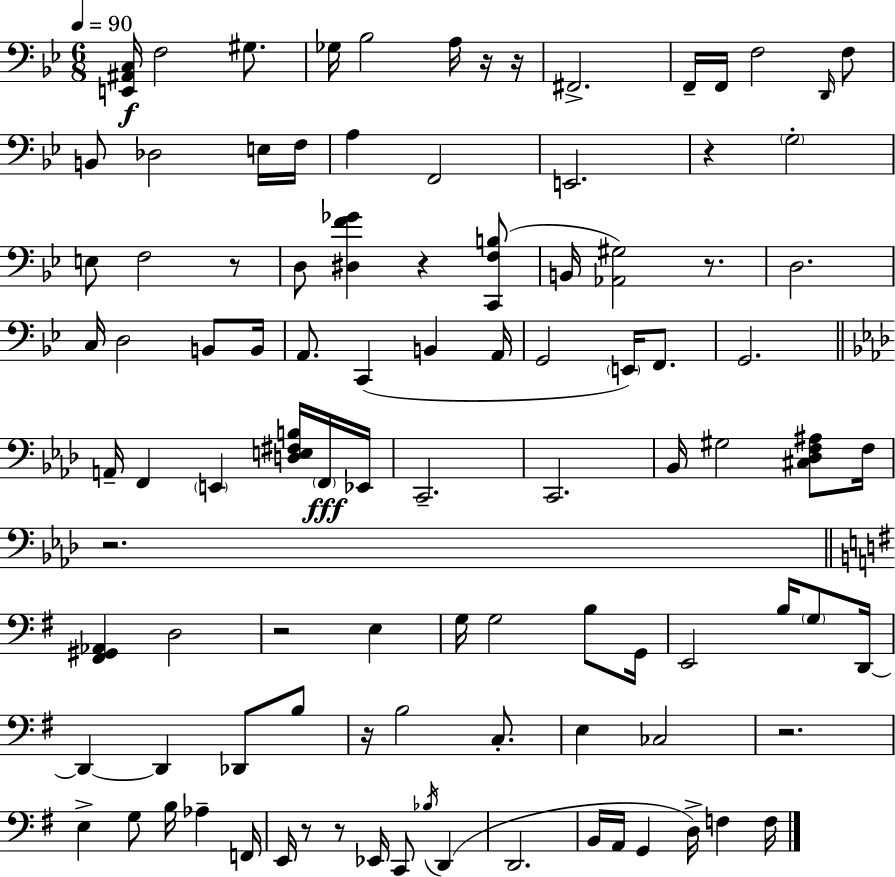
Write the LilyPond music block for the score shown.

{
  \clef bass
  \numericTimeSignature
  \time 6/8
  \key g \minor
  \tempo 4 = 90
  <e, ais, c>16\f f2 gis8. | ges16 bes2 a16 r16 r16 | fis,2.-> | f,16-- f,16 f2 \grace { d,16 } f8 | \break b,8 des2 e16 f16 | a4 f,2 | e,2. | r4 \parenthesize g2-. | \break e8 f2 r8 | d8 <dis f' ges'>4 r4 <c, f b>8( | b,16 <aes, gis>2) r8. | d2. | \break c16 d2 b,8 b,16 | a,8. c,4( b,4 a,16 | g,2 \parenthesize e,16) f,8. | g,2. | \break \bar "||" \break \key aes \major a,16-- f,4 \parenthesize e,4 <d e fis b>16 \parenthesize f,16\fff ees,16 | c,2.-- | c,2. | bes,16 gis2 <cis des f ais>8 f16 | \break r2. | \bar "||" \break \key g \major <fis, gis, aes,>4 d2 | r2 e4 | g16 g2 b8 g,16 | e,2 b16 \parenthesize g8 d,16~ | \break d,4~ d,4 des,8 b8 | r16 b2 c8.-. | e4 ces2 | r2. | \break e4-> g8 b16 aes4-- f,16 | e,16 r8 r8 ees,16 c,8 \acciaccatura { bes16 } d,4( | d,2. | b,16 a,16 g,4 d16->) f4 f16 | \break \bar "|."
}